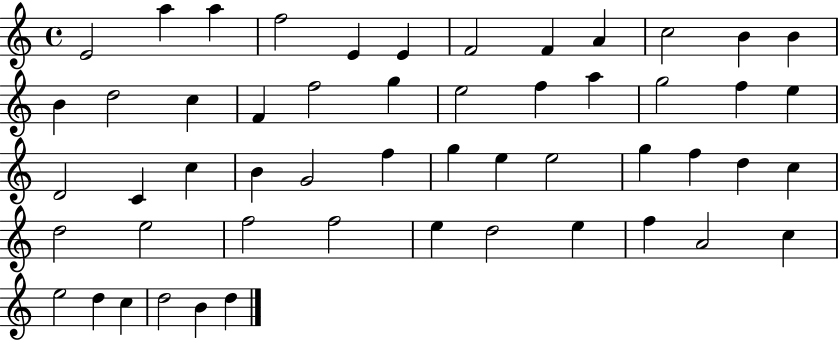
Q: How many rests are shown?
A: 0